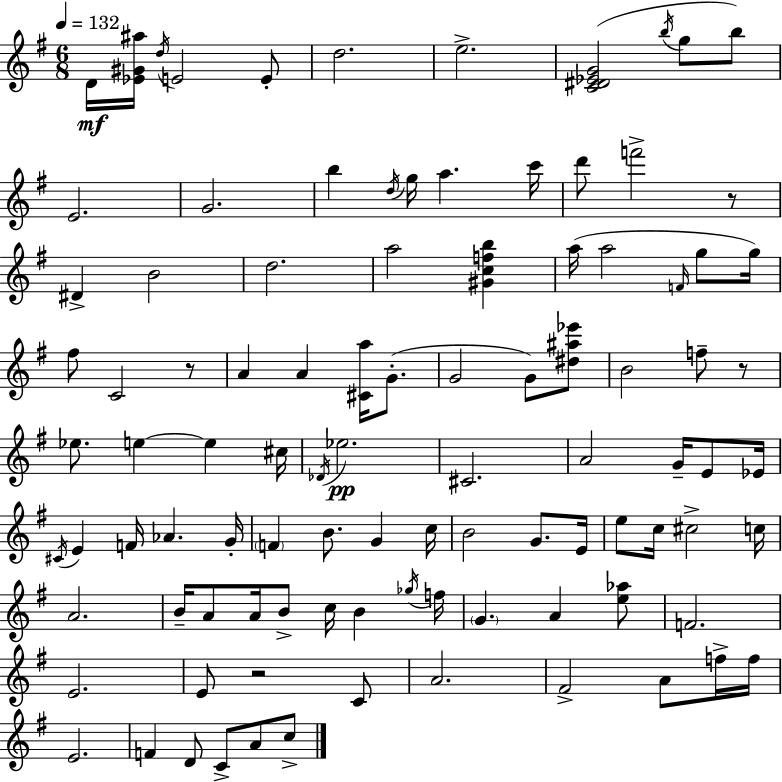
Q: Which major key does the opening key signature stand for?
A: G major